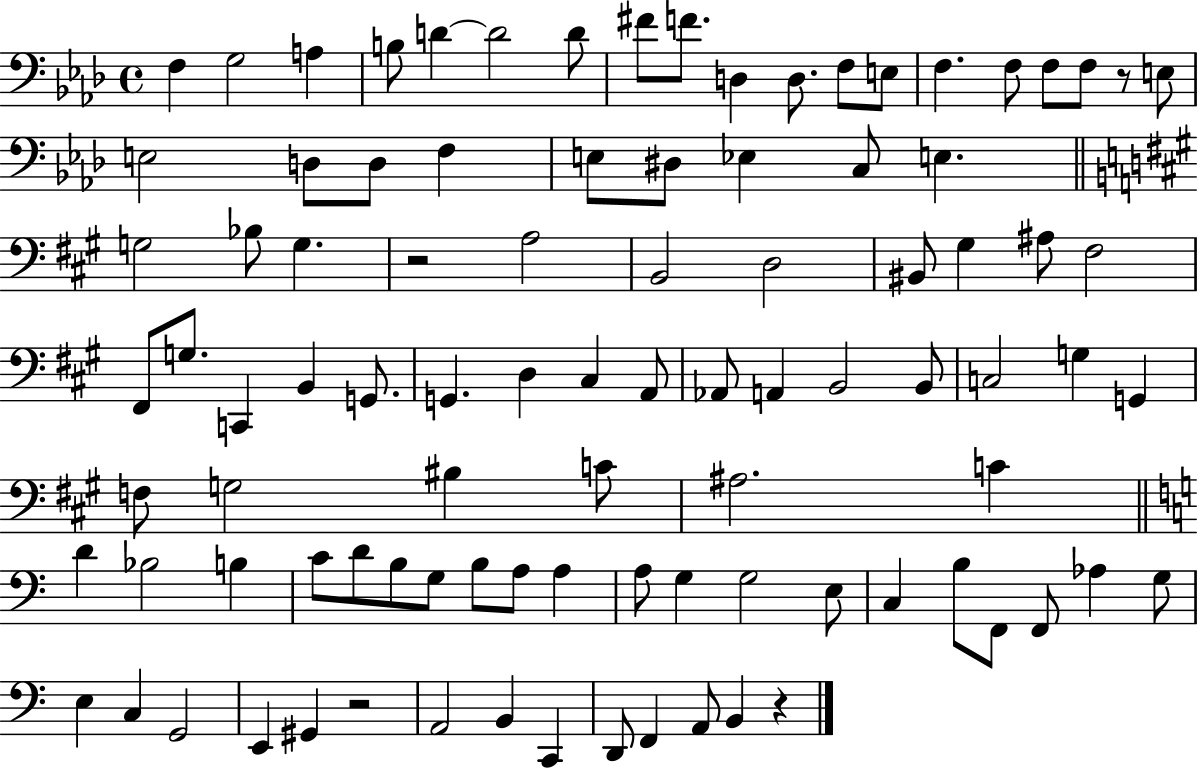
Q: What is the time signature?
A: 4/4